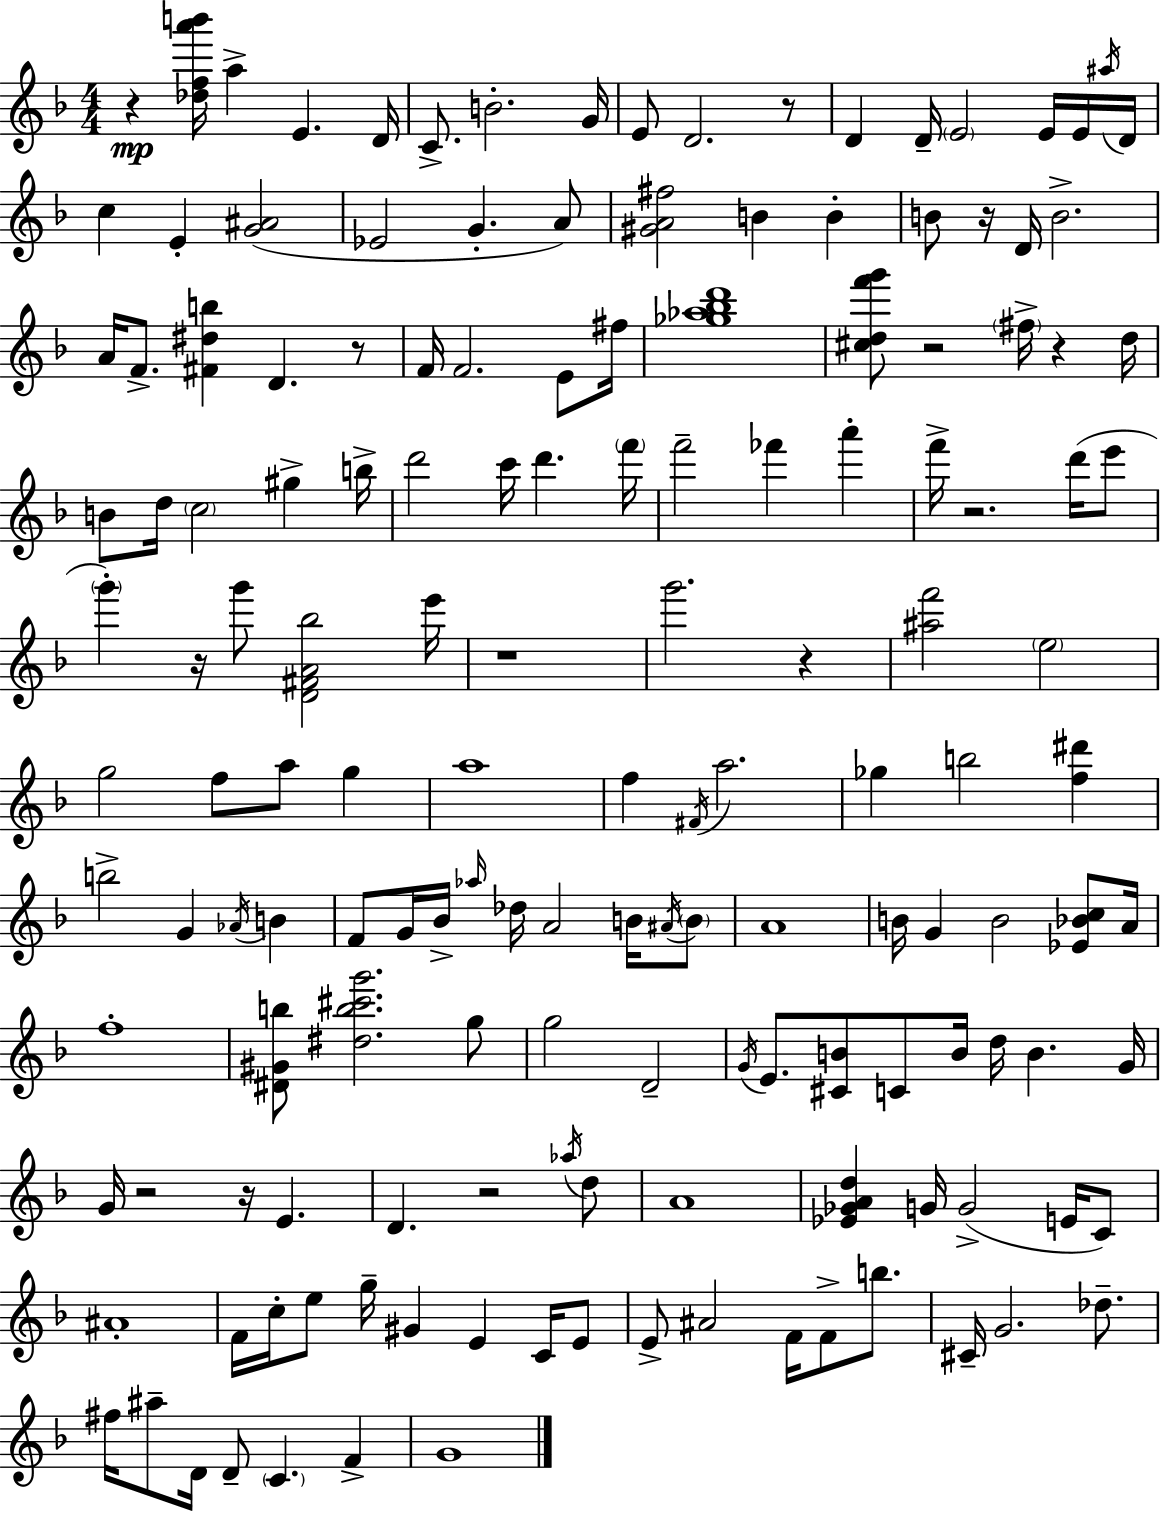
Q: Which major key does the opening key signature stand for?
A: F major